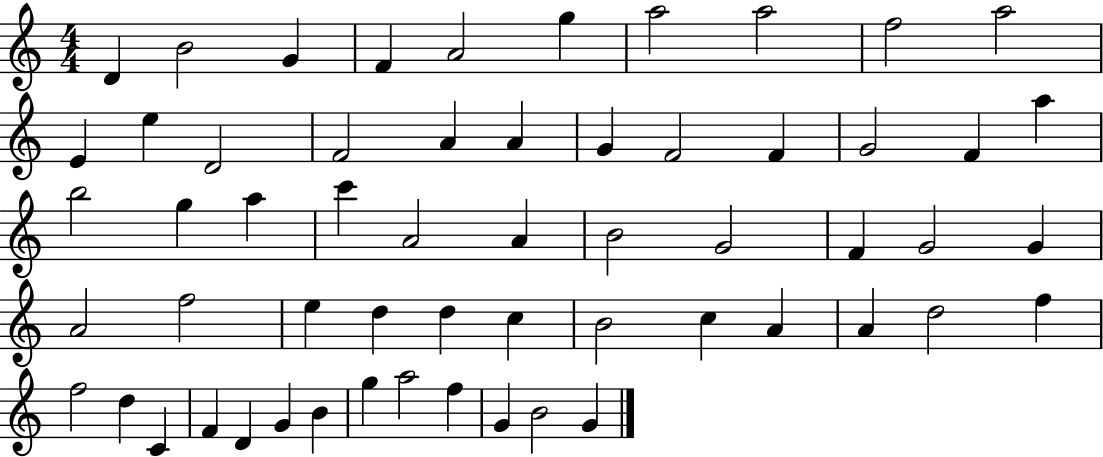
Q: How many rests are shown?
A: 0